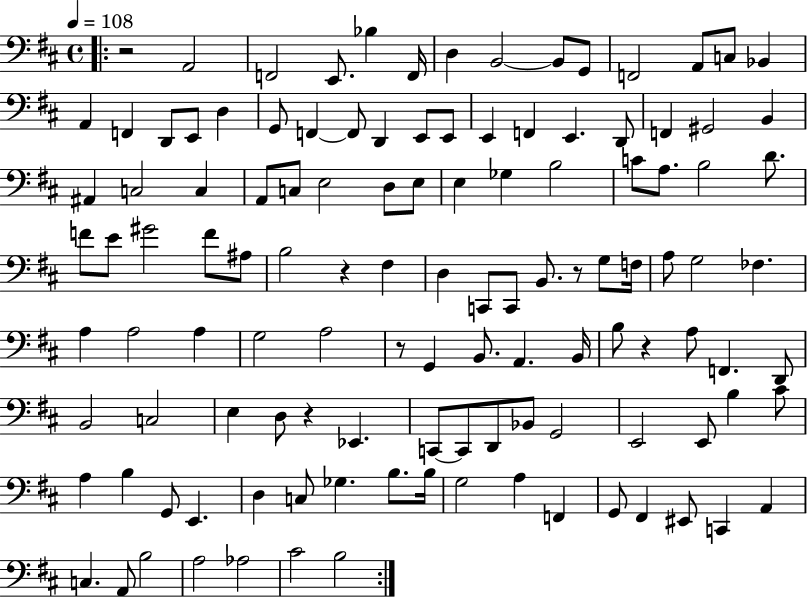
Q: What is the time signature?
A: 4/4